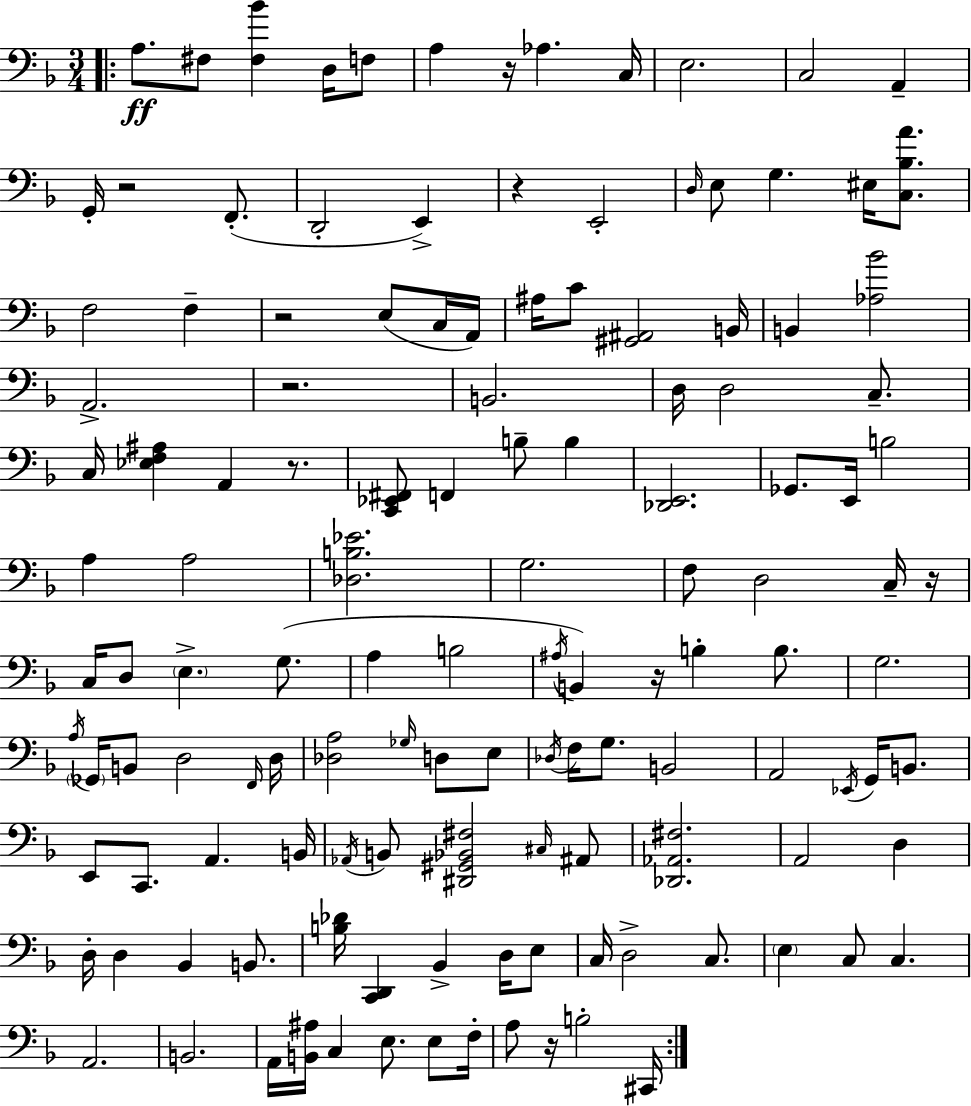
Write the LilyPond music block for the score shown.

{
  \clef bass
  \numericTimeSignature
  \time 3/4
  \key f \major
  \repeat volta 2 { \bar ".|:" a8.\ff fis8 <fis bes'>4 d16 f8 | a4 r16 aes4. c16 | e2. | c2 a,4-- | \break g,16-. r2 f,8.-.( | d,2-. e,4->) | r4 e,2-. | \grace { d16 } e8 g4. eis16 <c bes a'>8. | \break f2 f4-- | r2 e8( c16 a,16) | ais16 c'8 <gis, ais,>2 b,16 | b,4 <aes bes'>2 | \break a,2.-> | r2. | b,2. | d16 d2 c8.-- | \break c16 <ees f ais>4 a,4 r8. | <c, ees, fis,>8 f,4 b8-- b4 | <des, e,>2. | ges,8. e,16 b2 | \break a4 a2 | <des b ees'>2. | g2. | f8 d2 c16-- r16 | \break c16 d8 \parenthesize e4.-> g8.( | a4 b2 | \acciaccatura { ais16 }) b,4 r16 b4-. b8. | g2. | \break \acciaccatura { a16 } \parenthesize ges,16 b,8 d2 \grace { f,16 } d16 | <des a>2 \grace { ges16 } d8 e8 | \acciaccatura { des16 } f16 g8. b,2 | a,2 \acciaccatura { ees,16 } g,16 b,8. | \break e,8 c,8. a,4. b,16 | \acciaccatura { aes,16 } b,8 <dis, gis, bes, fis>2 \grace { cis16 } ais,8 | <des, aes, fis>2. | a,2 d4 | \break d16-. d4 bes,4 b,8. | <b des'>16 <c, d,>4 bes,4-> d16 e8 | c16 d2-> c8. | \parenthesize e4 c8 c4. | \break a,2. | b,2. | a,16 <b, ais>16 c4 e8. e8 f16-. | a8 r16 b2-. cis,16 | \break }
}